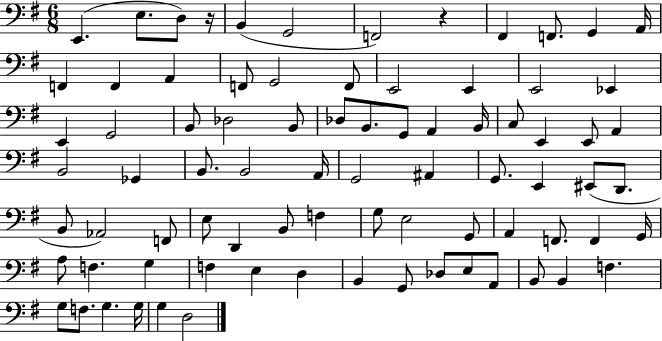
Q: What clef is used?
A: bass